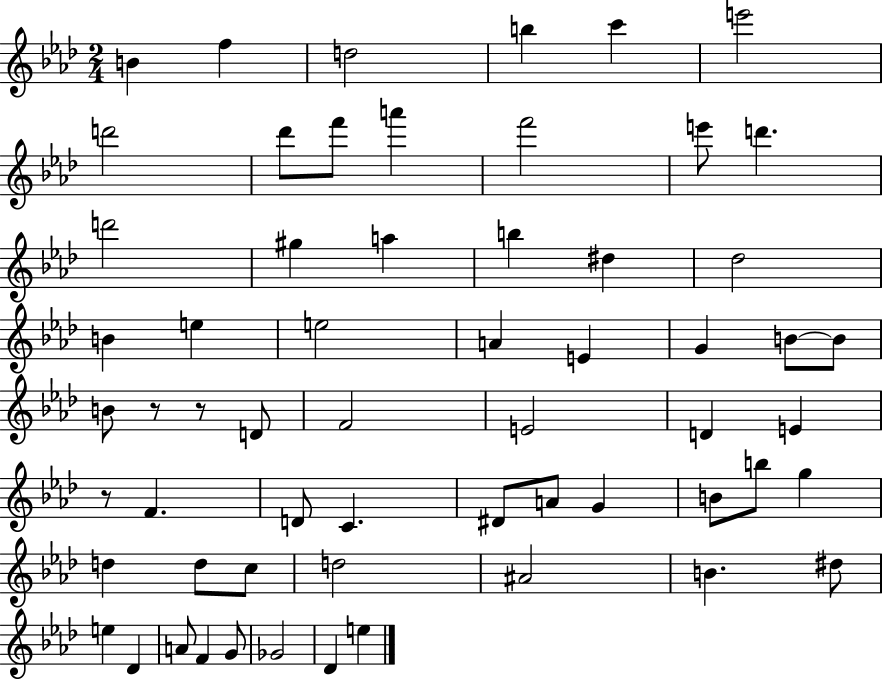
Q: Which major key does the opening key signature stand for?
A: Ab major